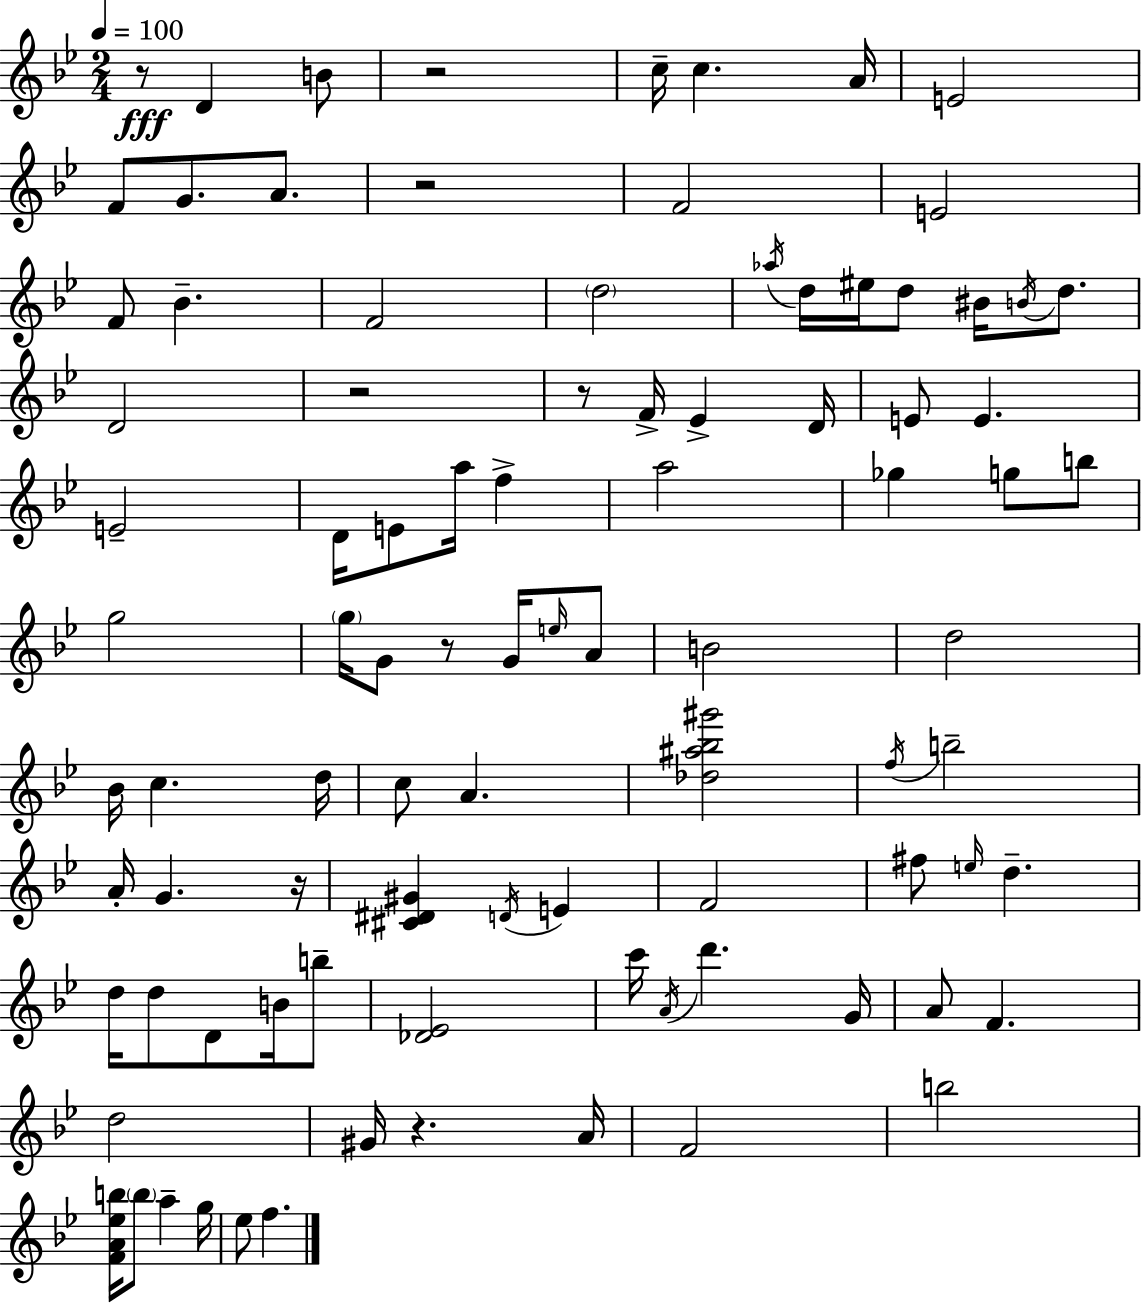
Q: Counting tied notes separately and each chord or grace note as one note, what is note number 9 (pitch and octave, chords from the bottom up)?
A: A4